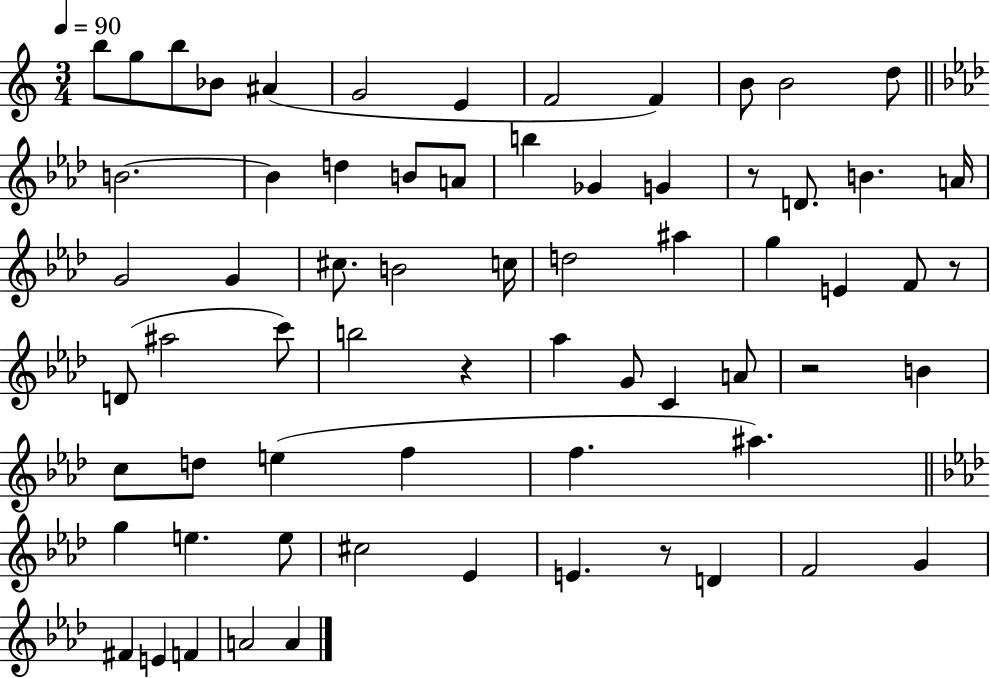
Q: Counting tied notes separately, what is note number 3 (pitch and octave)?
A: B5